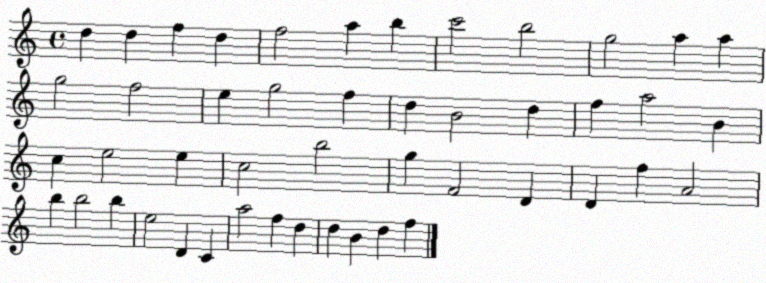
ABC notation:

X:1
T:
M:C
L:1/8
K:C
d2 d2 f2 d2 | f4 a2 b2 | c'4 b4 | g4 a2 a2 |
g4 f4 | e2 g4 f2 | d2 B4 d2 | f2 a4 B2 |
c2 e4 e2 | c4 b4 | g2 F4 D2 | D2 f2 A4 |
b2 b4 b2 | e4 D2 C2 | a4 f2 d2 | d2 B2 d2 f2 |]